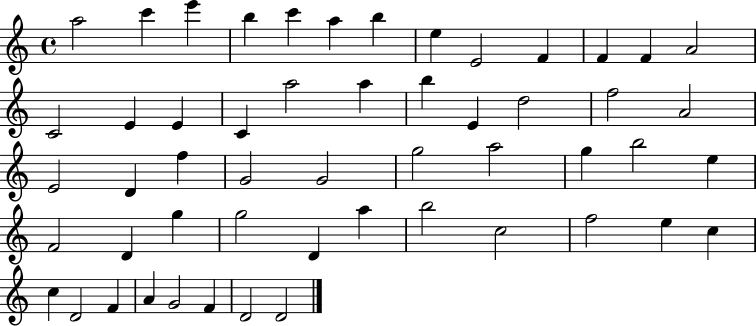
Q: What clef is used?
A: treble